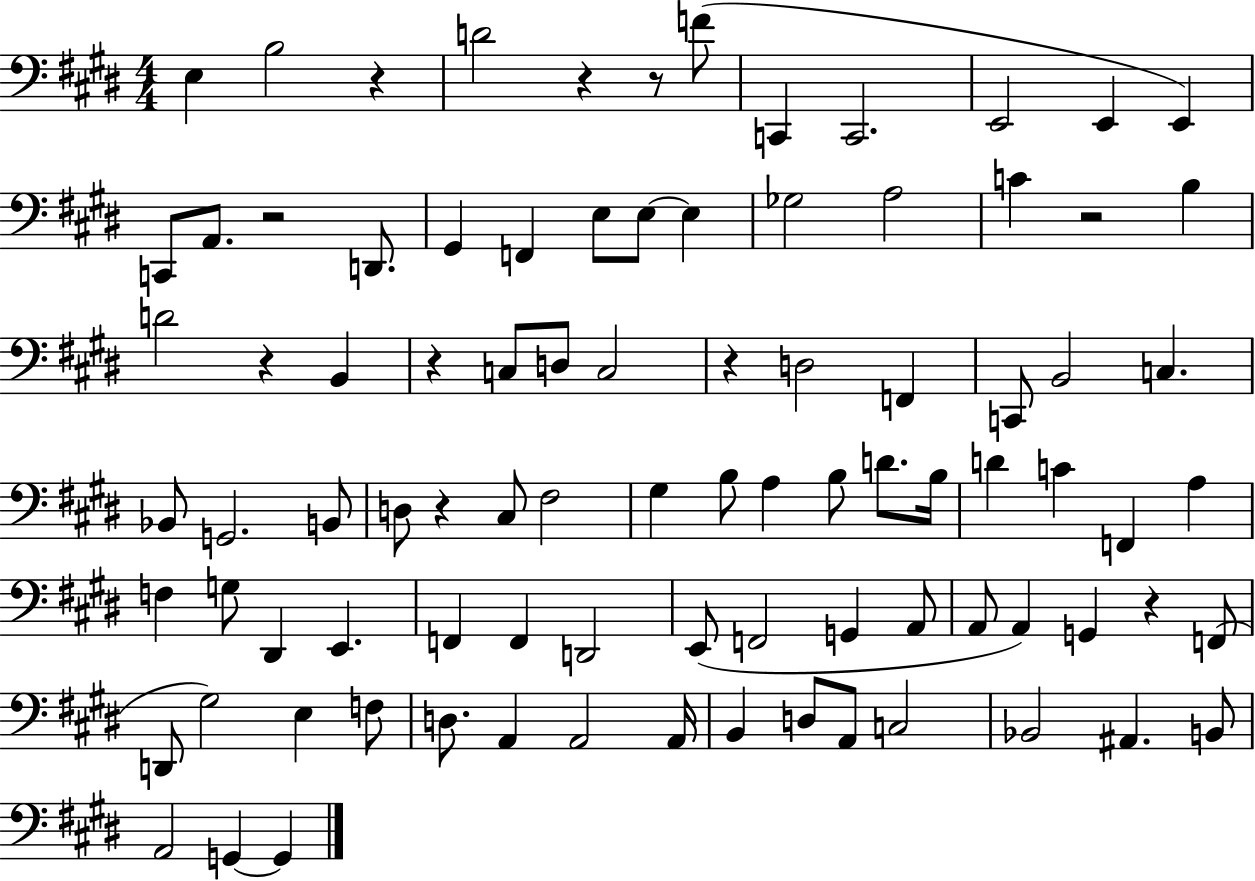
E3/q B3/h R/q D4/h R/q R/e F4/e C2/q C2/h. E2/h E2/q E2/q C2/e A2/e. R/h D2/e. G#2/q F2/q E3/e E3/e E3/q Gb3/h A3/h C4/q R/h B3/q D4/h R/q B2/q R/q C3/e D3/e C3/h R/q D3/h F2/q C2/e B2/h C3/q. Bb2/e G2/h. B2/e D3/e R/q C#3/e F#3/h G#3/q B3/e A3/q B3/e D4/e. B3/s D4/q C4/q F2/q A3/q F3/q G3/e D#2/q E2/q. F2/q F2/q D2/h E2/e F2/h G2/q A2/e A2/e A2/q G2/q R/q F2/e D2/e G#3/h E3/q F3/e D3/e. A2/q A2/h A2/s B2/q D3/e A2/e C3/h Bb2/h A#2/q. B2/e A2/h G2/q G2/q